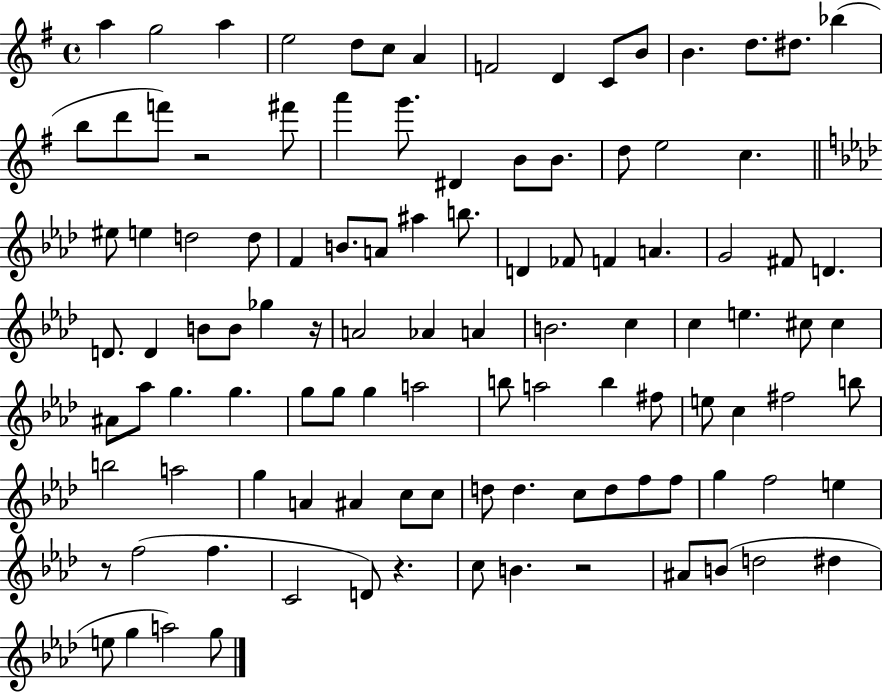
A5/q G5/h A5/q E5/h D5/e C5/e A4/q F4/h D4/q C4/e B4/e B4/q. D5/e. D#5/e. Bb5/q B5/e D6/e F6/e R/h F#6/e A6/q G6/e. D#4/q B4/e B4/e. D5/e E5/h C5/q. E#5/e E5/q D5/h D5/e F4/q B4/e. A4/e A#5/q B5/e. D4/q Fb4/e F4/q A4/q. G4/h F#4/e D4/q. D4/e. D4/q B4/e B4/e Gb5/q R/s A4/h Ab4/q A4/q B4/h. C5/q C5/q E5/q. C#5/e C#5/q A#4/e Ab5/e G5/q. G5/q. G5/e G5/e G5/q A5/h B5/e A5/h B5/q F#5/e E5/e C5/q F#5/h B5/e B5/h A5/h G5/q A4/q A#4/q C5/e C5/e D5/e D5/q. C5/e D5/e F5/e F5/e G5/q F5/h E5/q R/e F5/h F5/q. C4/h D4/e R/q. C5/e B4/q. R/h A#4/e B4/e D5/h D#5/q E5/e G5/q A5/h G5/e